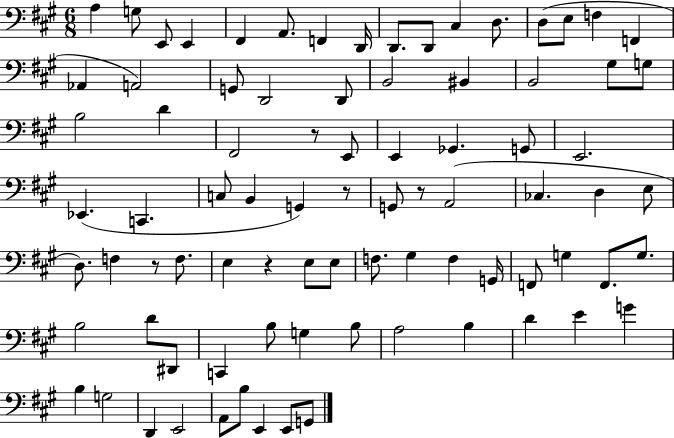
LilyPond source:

{
  \clef bass
  \numericTimeSignature
  \time 6/8
  \key a \major
  a4 g8 e,8 e,4 | fis,4 a,8. f,4 d,16 | d,8. d,8 cis4 d8. | d8( e8 f4 f,4 | \break aes,4 a,2) | g,8 d,2 d,8 | b,2 bis,4 | b,2 gis8 g8 | \break b2 d'4 | fis,2 r8 e,8 | e,4 ges,4. g,8 | e,2. | \break ees,4.( c,4. | c8 b,4 g,4) r8 | g,8 r8 a,2( | ces4. d4 e8 | \break d8.) f4 r8 f8. | e4 r4 e8 e8 | f8. gis4 f4 g,16 | f,8 g4 f,8. g8. | \break b2 d'8 dis,8 | c,4 b8 g4 b8 | a2 b4 | d'4 e'4 g'4 | \break b4 g2 | d,4 e,2 | a,8 b8 e,4 e,8 g,8 | \bar "|."
}